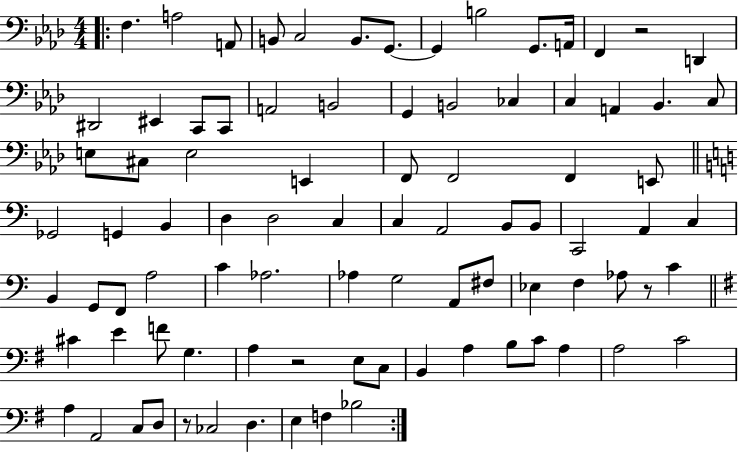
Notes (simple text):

F3/q. A3/h A2/e B2/e C3/h B2/e. G2/e. G2/q B3/h G2/e. A2/s F2/q R/h D2/q D#2/h E#2/q C2/e C2/e A2/h B2/h G2/q B2/h Cb3/q C3/q A2/q Bb2/q. C3/e E3/e C#3/e E3/h E2/q F2/e F2/h F2/q E2/e Gb2/h G2/q B2/q D3/q D3/h C3/q C3/q A2/h B2/e B2/e C2/h A2/q C3/q B2/q G2/e F2/e A3/h C4/q Ab3/h. Ab3/q G3/h A2/e F#3/e Eb3/q F3/q Ab3/e R/e C4/q C#4/q E4/q F4/e G3/q. A3/q R/h E3/e C3/e B2/q A3/q B3/e C4/e A3/q A3/h C4/h A3/q A2/h C3/e D3/e R/e Cb3/h D3/q. E3/q F3/q Bb3/h